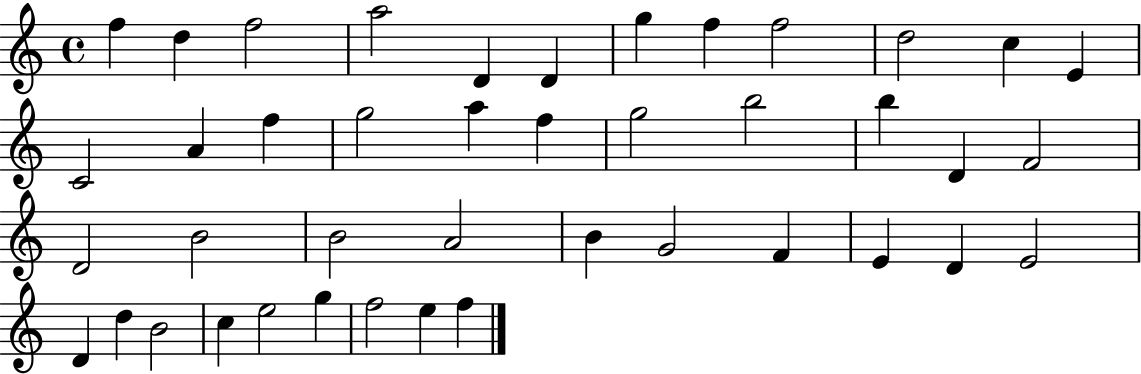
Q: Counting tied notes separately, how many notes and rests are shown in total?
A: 42